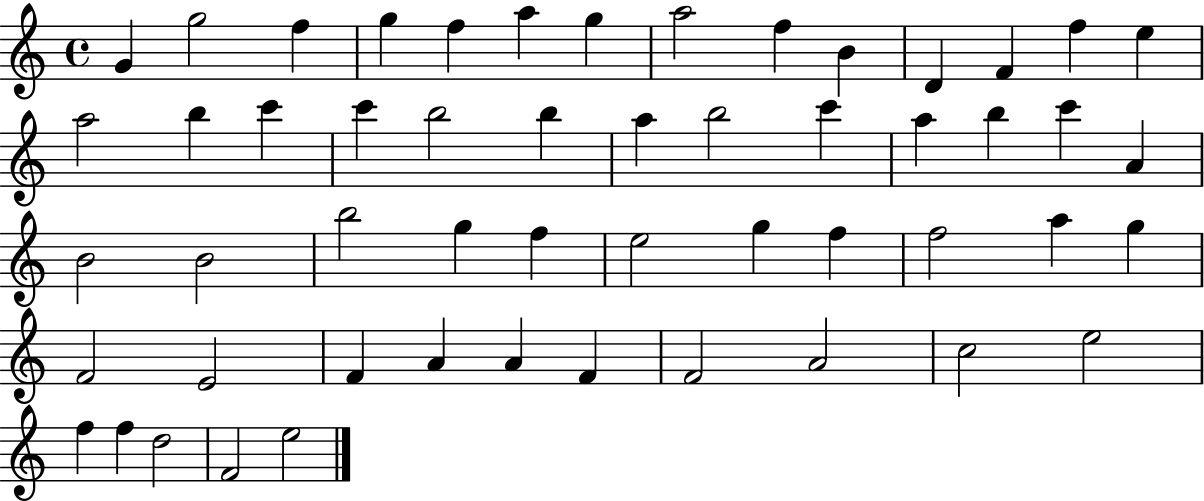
G4/q G5/h F5/q G5/q F5/q A5/q G5/q A5/h F5/q B4/q D4/q F4/q F5/q E5/q A5/h B5/q C6/q C6/q B5/h B5/q A5/q B5/h C6/q A5/q B5/q C6/q A4/q B4/h B4/h B5/h G5/q F5/q E5/h G5/q F5/q F5/h A5/q G5/q F4/h E4/h F4/q A4/q A4/q F4/q F4/h A4/h C5/h E5/h F5/q F5/q D5/h F4/h E5/h